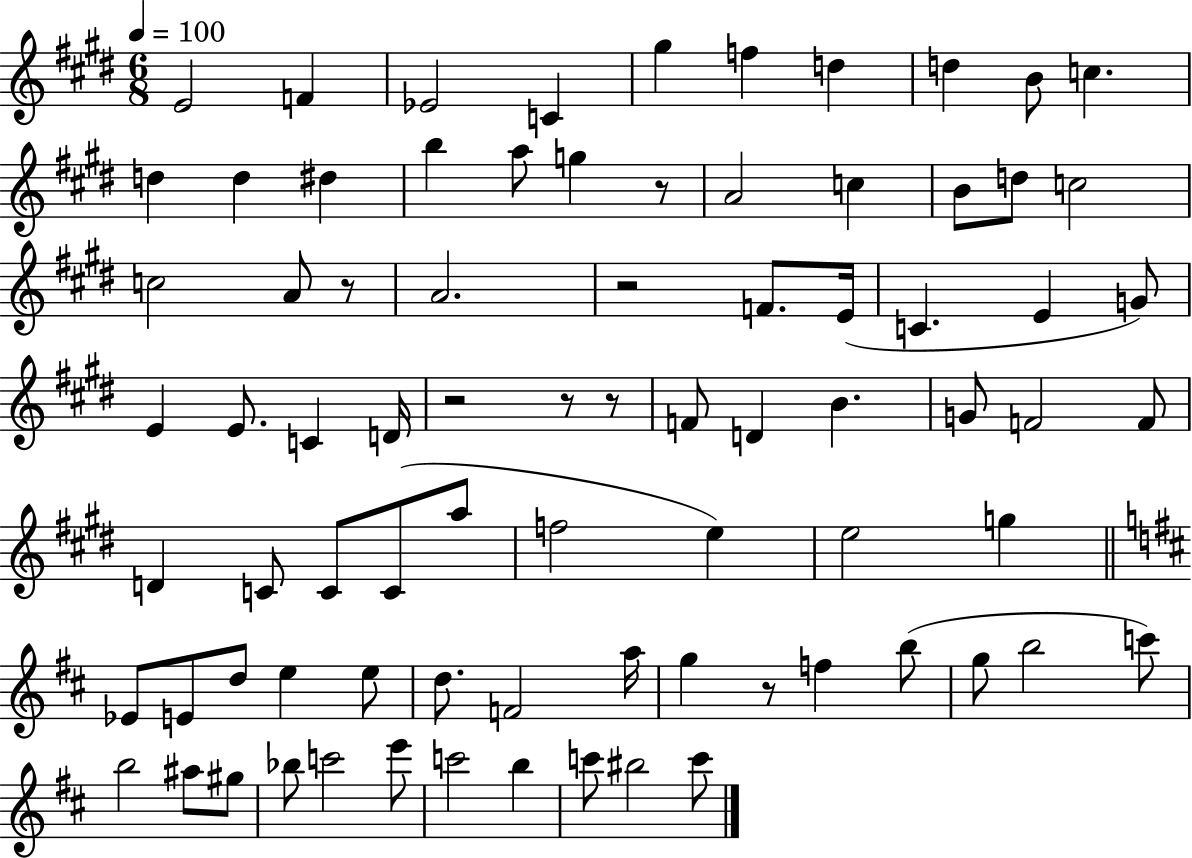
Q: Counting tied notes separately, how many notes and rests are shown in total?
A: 80